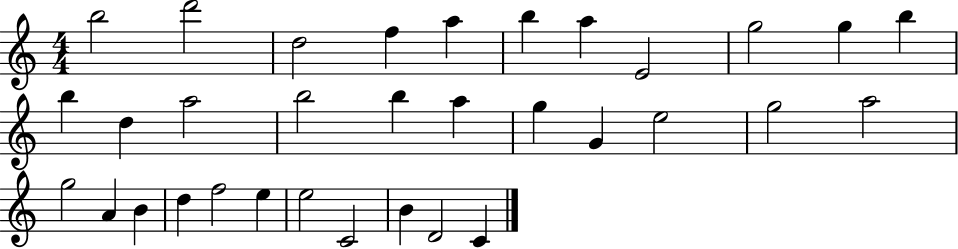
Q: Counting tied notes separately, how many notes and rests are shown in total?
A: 33